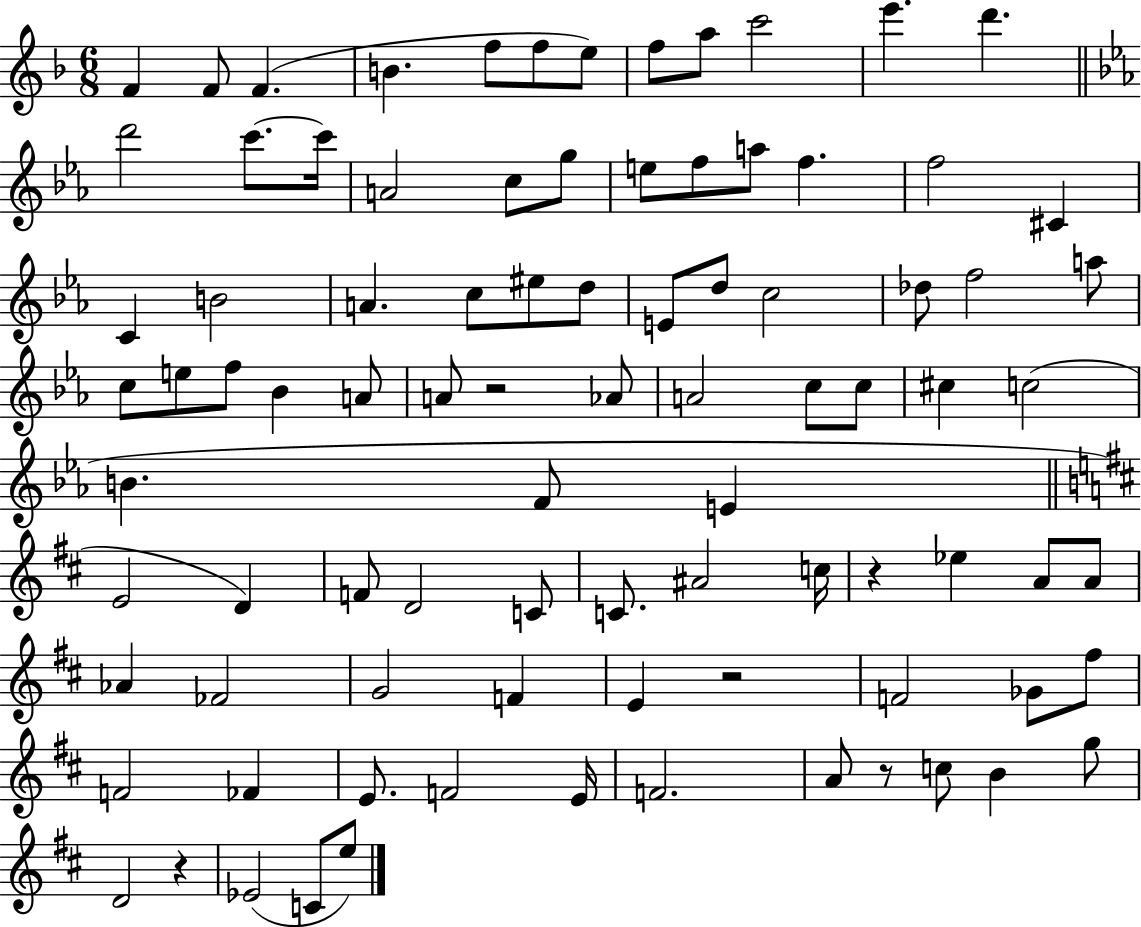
{
  \clef treble
  \numericTimeSignature
  \time 6/8
  \key f \major
  f'4 f'8 f'4.( | b'4. f''8 f''8 e''8) | f''8 a''8 c'''2 | e'''4. d'''4. | \break \bar "||" \break \key ees \major d'''2 c'''8.~ c'''16 | a'2 c''8 g''8 | e''8 f''8 a''8 f''4. | f''2 cis'4 | \break c'4 b'2 | a'4. c''8 eis''8 d''8 | e'8 d''8 c''2 | des''8 f''2 a''8 | \break c''8 e''8 f''8 bes'4 a'8 | a'8 r2 aes'8 | a'2 c''8 c''8 | cis''4 c''2( | \break b'4. f'8 e'4 | \bar "||" \break \key d \major e'2 d'4) | f'8 d'2 c'8 | c'8. ais'2 c''16 | r4 ees''4 a'8 a'8 | \break aes'4 fes'2 | g'2 f'4 | e'4 r2 | f'2 ges'8 fis''8 | \break f'2 fes'4 | e'8. f'2 e'16 | f'2. | a'8 r8 c''8 b'4 g''8 | \break d'2 r4 | ees'2( c'8 e''8) | \bar "|."
}